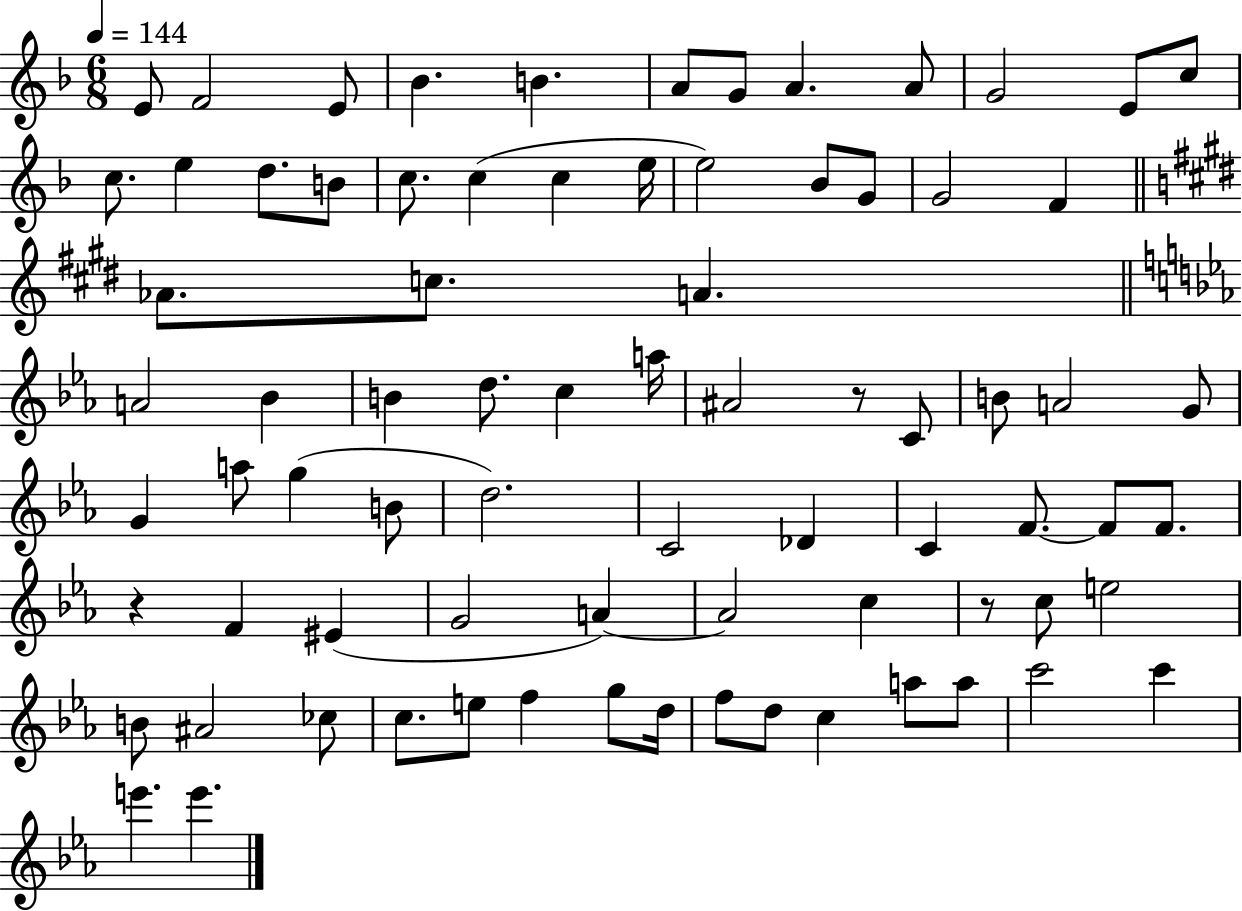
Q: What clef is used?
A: treble